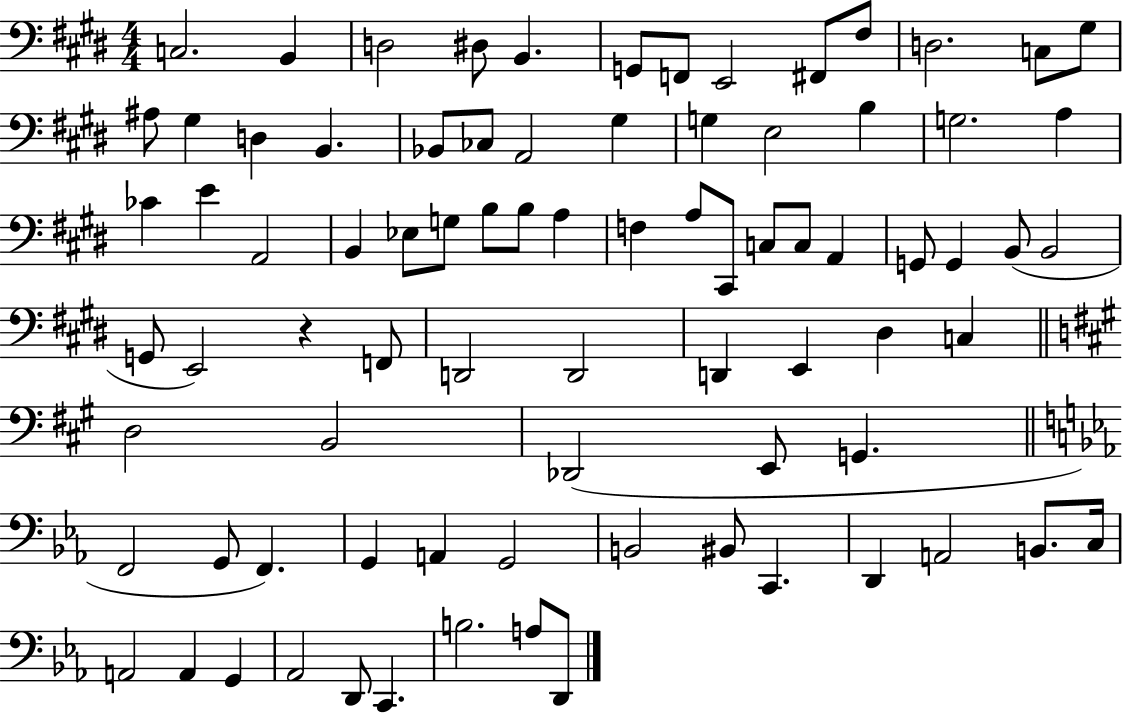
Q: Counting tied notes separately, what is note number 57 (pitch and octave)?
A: Db2